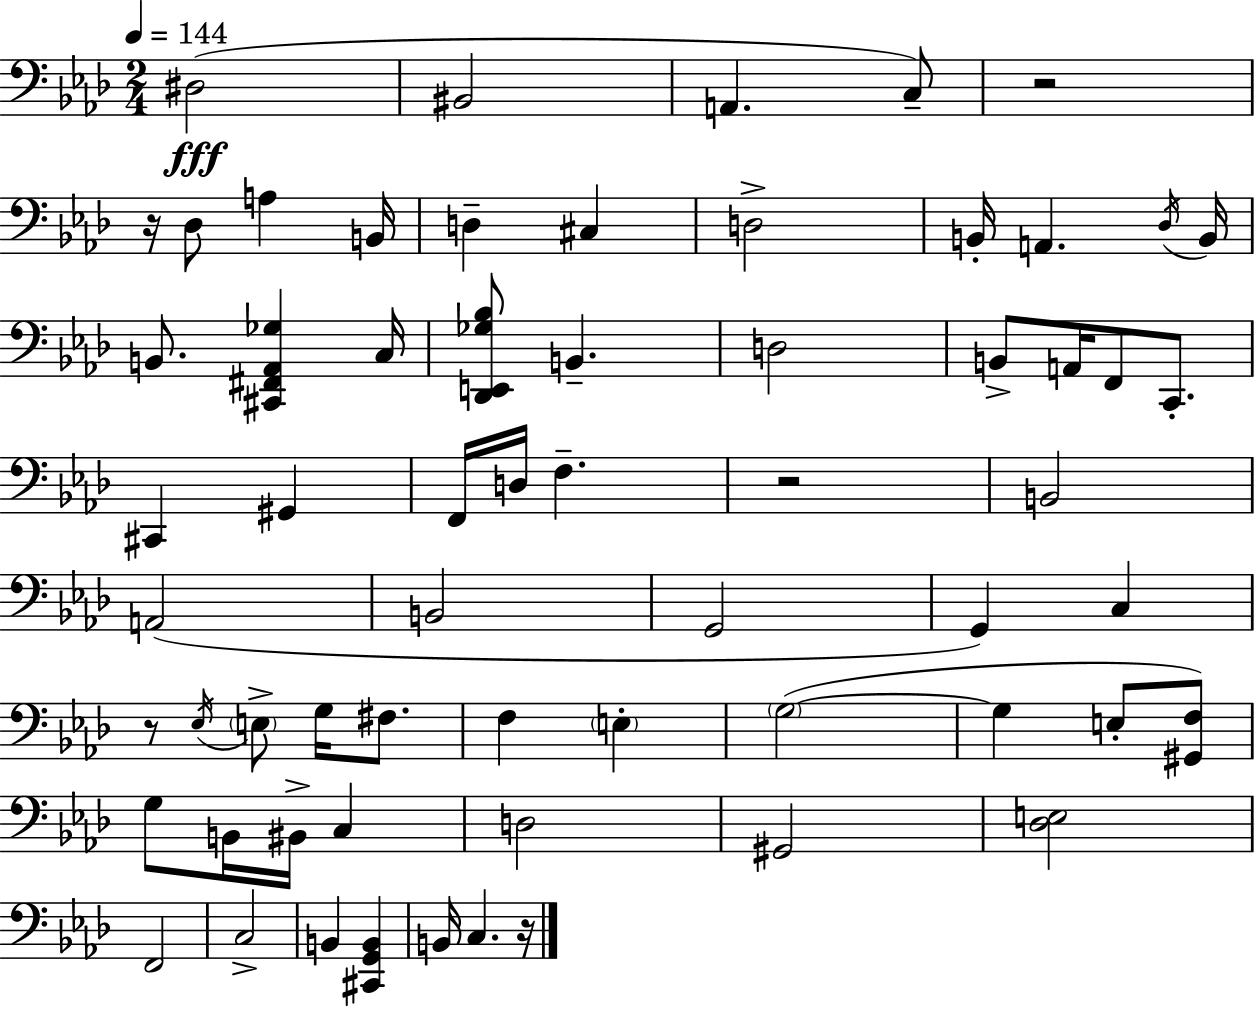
D#3/h B#2/h A2/q. C3/e R/h R/s Db3/e A3/q B2/s D3/q C#3/q D3/h B2/s A2/q. {Db3/s} B2/s B2/e. [C#2,F#2,Ab2,Gb3]/q C3/s [Db2,E2,Gb3,Bb3]/e B2/q. D3/h B2/e A2/s F2/e C2/e. C#2/q G#2/q F2/s D3/s F3/q. R/h B2/h A2/h B2/h G2/h G2/q C3/q R/e {Eb3/s} E3/e G3/s F#3/e. F3/q E3/q G3/h G3/q E3/e [G#2,F3]/e G3/e B2/s B#2/s C3/q D3/h G#2/h [Db3,E3]/h F2/h C3/h B2/q [C#2,G2,B2]/q B2/s C3/q. R/s